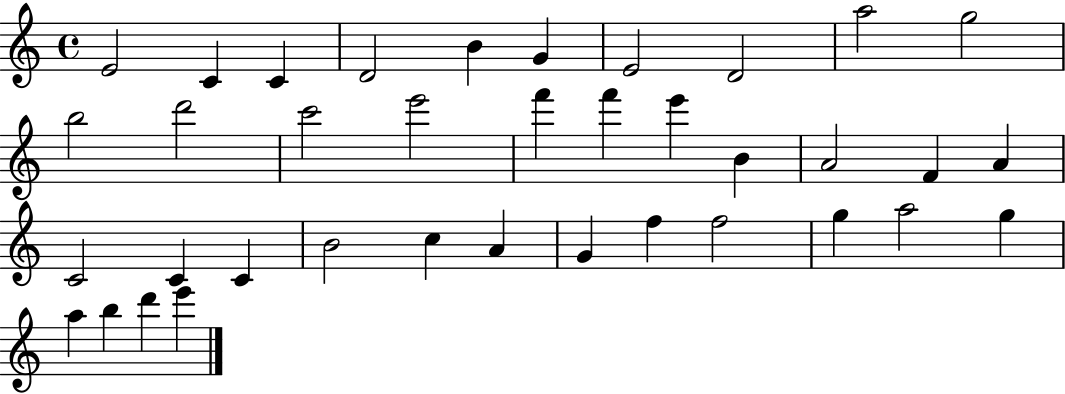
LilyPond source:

{
  \clef treble
  \time 4/4
  \defaultTimeSignature
  \key c \major
  e'2 c'4 c'4 | d'2 b'4 g'4 | e'2 d'2 | a''2 g''2 | \break b''2 d'''2 | c'''2 e'''2 | f'''4 f'''4 e'''4 b'4 | a'2 f'4 a'4 | \break c'2 c'4 c'4 | b'2 c''4 a'4 | g'4 f''4 f''2 | g''4 a''2 g''4 | \break a''4 b''4 d'''4 e'''4 | \bar "|."
}